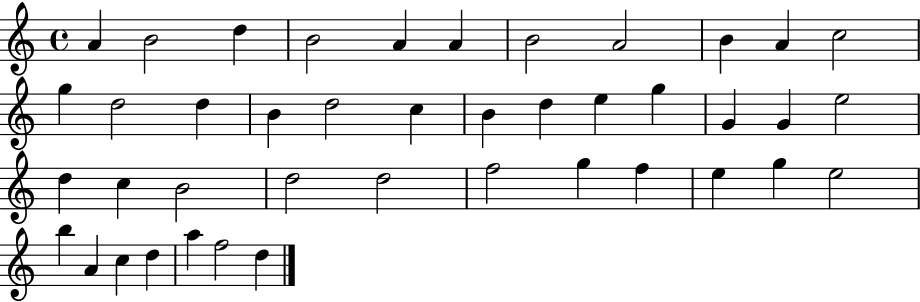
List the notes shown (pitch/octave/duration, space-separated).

A4/q B4/h D5/q B4/h A4/q A4/q B4/h A4/h B4/q A4/q C5/h G5/q D5/h D5/q B4/q D5/h C5/q B4/q D5/q E5/q G5/q G4/q G4/q E5/h D5/q C5/q B4/h D5/h D5/h F5/h G5/q F5/q E5/q G5/q E5/h B5/q A4/q C5/q D5/q A5/q F5/h D5/q